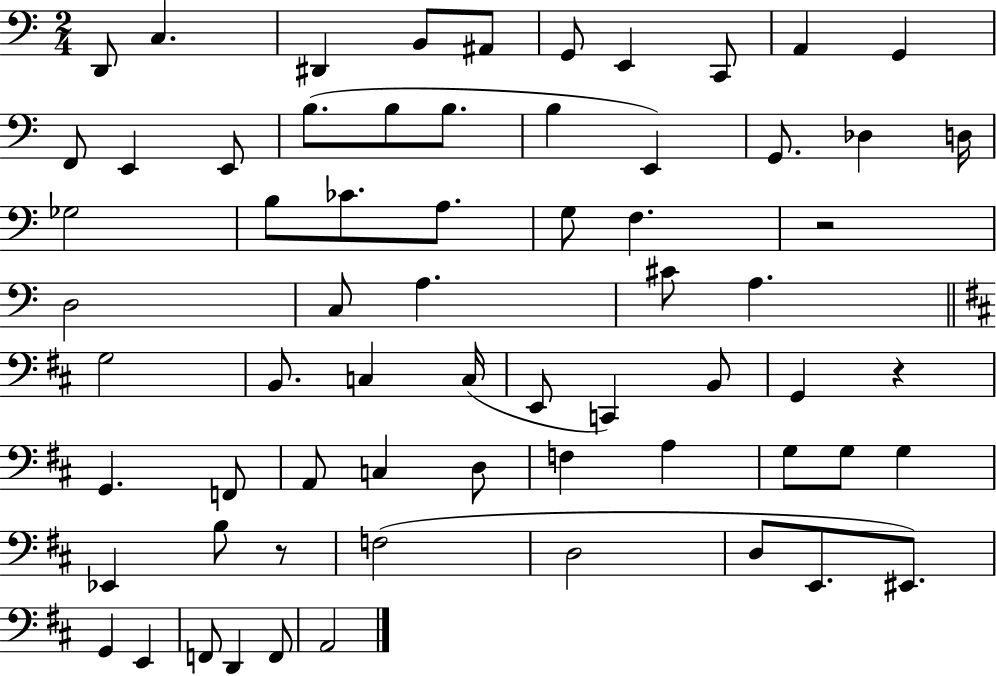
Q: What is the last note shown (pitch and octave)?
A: A2